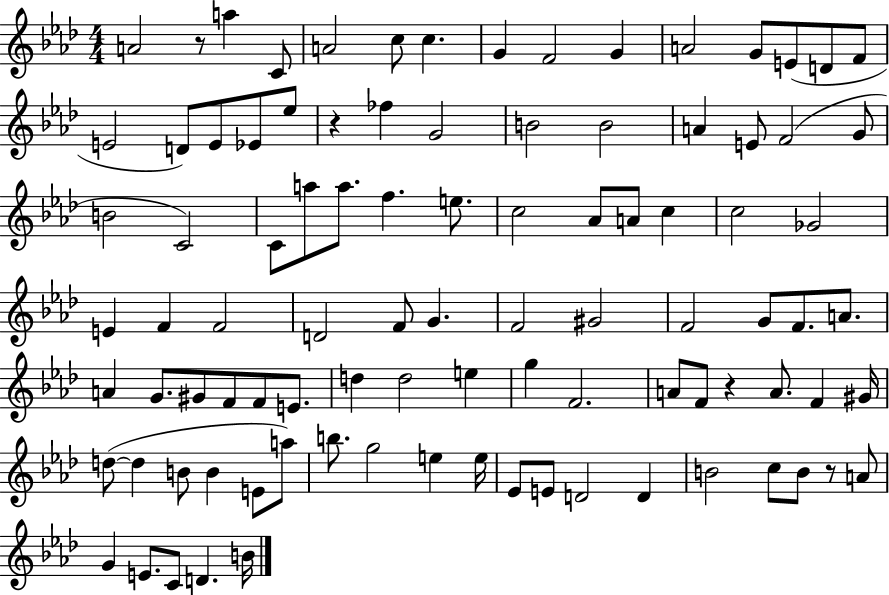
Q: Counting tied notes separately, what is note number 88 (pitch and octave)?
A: E4